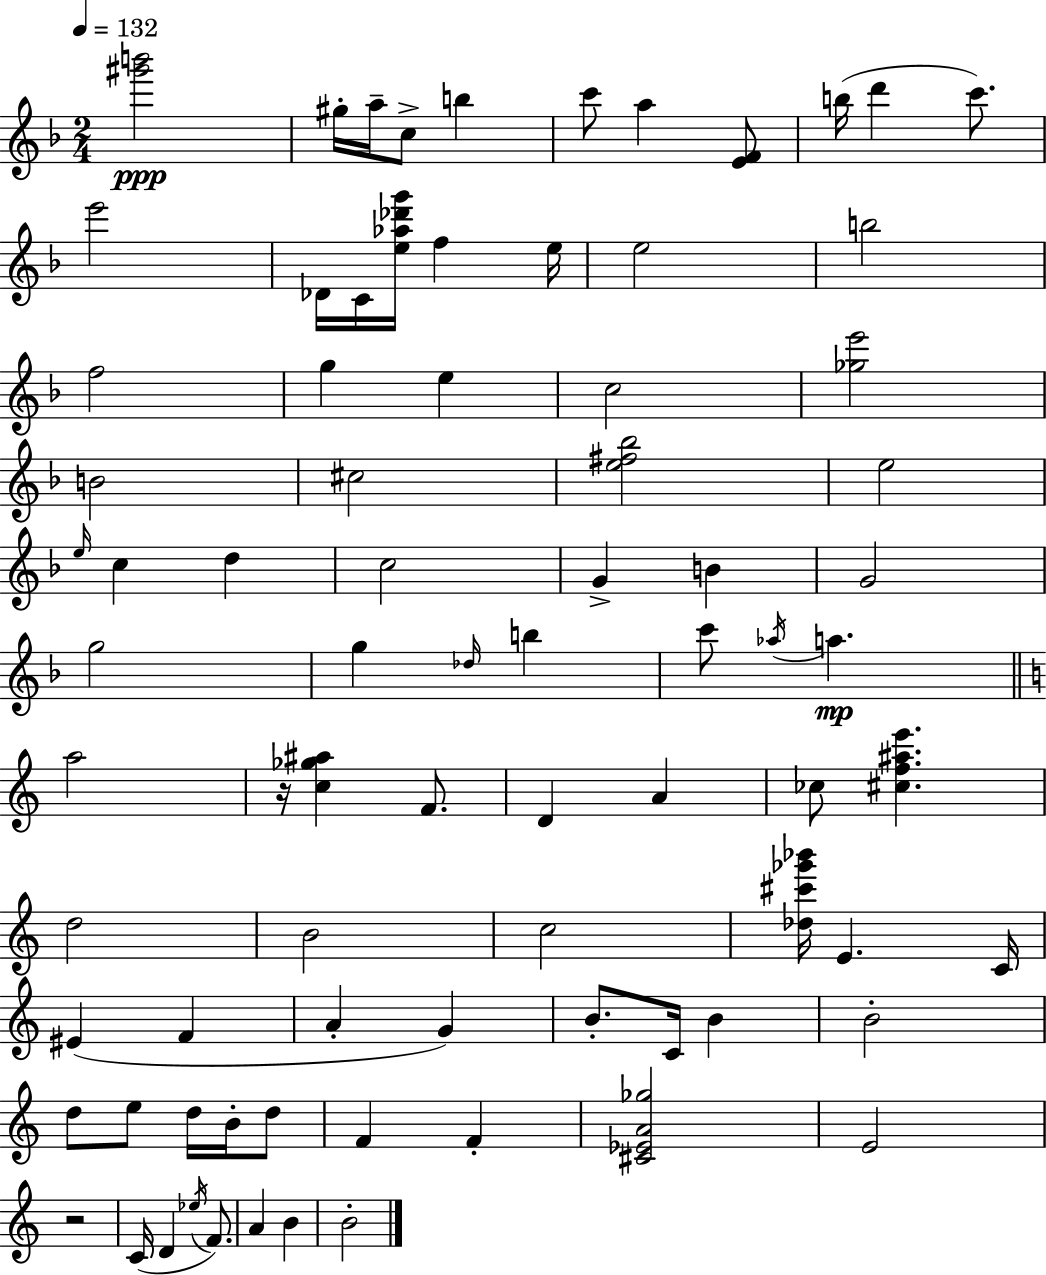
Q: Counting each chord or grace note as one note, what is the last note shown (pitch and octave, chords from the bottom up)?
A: B4